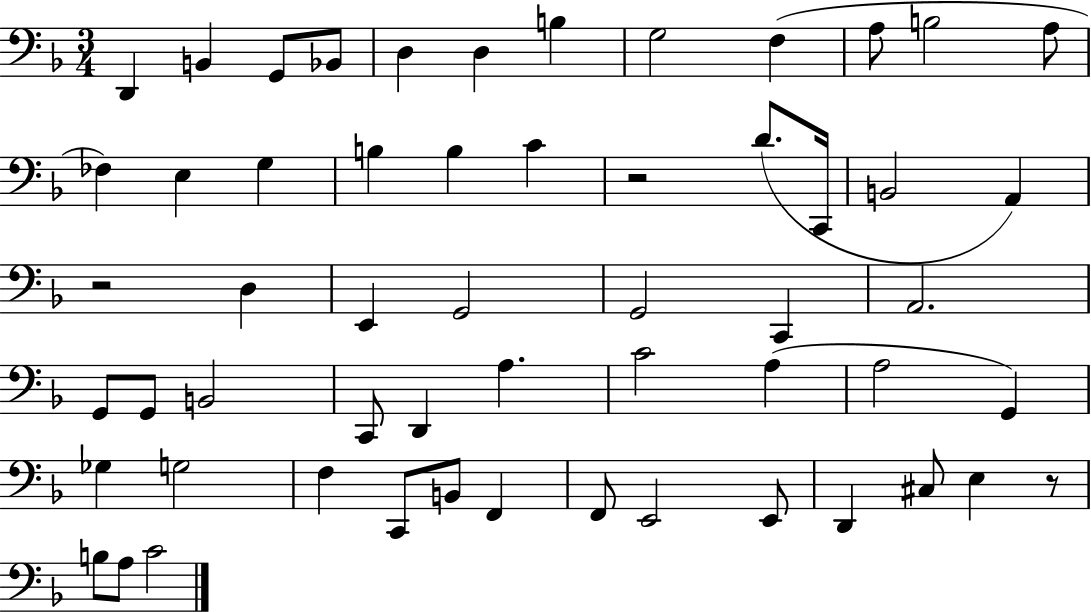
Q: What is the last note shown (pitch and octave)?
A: C4